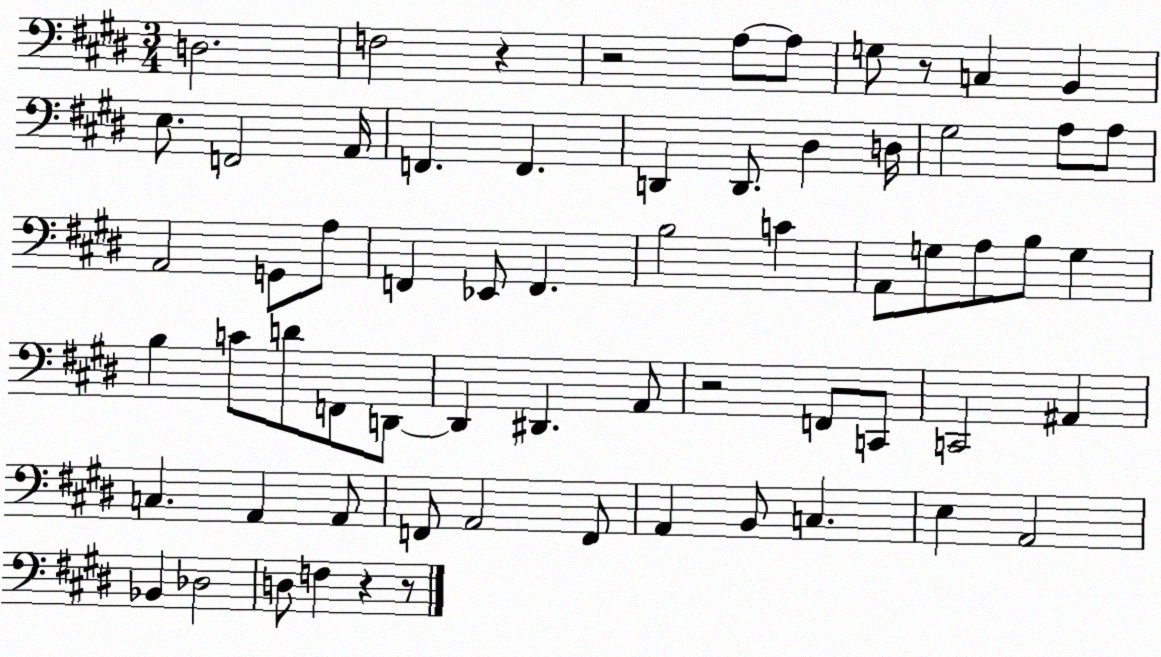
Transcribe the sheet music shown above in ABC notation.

X:1
T:
M:3/4
L:1/8
K:E clef=bass
=D,6 | =F,4 z2 | z4 A,- A, | =G, z =C,2 B,,2 |
E,3/2 =F,,4 A,,/2 | =F,,3 =F,,3 | =D,,2 =D,,3/2 ^D,2 =D,/2 | G,4 A, A, |
A,,4 =G,, A, | =F,,2 _E,, =F,,3 | B,4 =C2 | A,, =G, A, B, =G,2 |
B,2 =C =D =F,, =D,,- | =D,,2 ^D,,3 A,, | z4 =F,, =C,, | =C,,4 ^A,,2 |
=C,3 A,,2 A,, | =F,, A,,4 =F,, | A,,2 B,, =C,3 | E,2 A,,4 |
_B,,2 _D,4 | =D, =F,2 z2 z |]